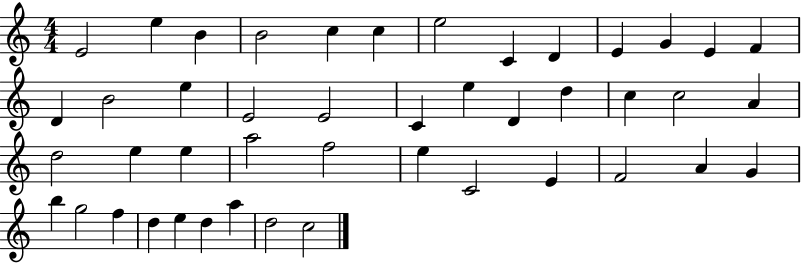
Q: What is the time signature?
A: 4/4